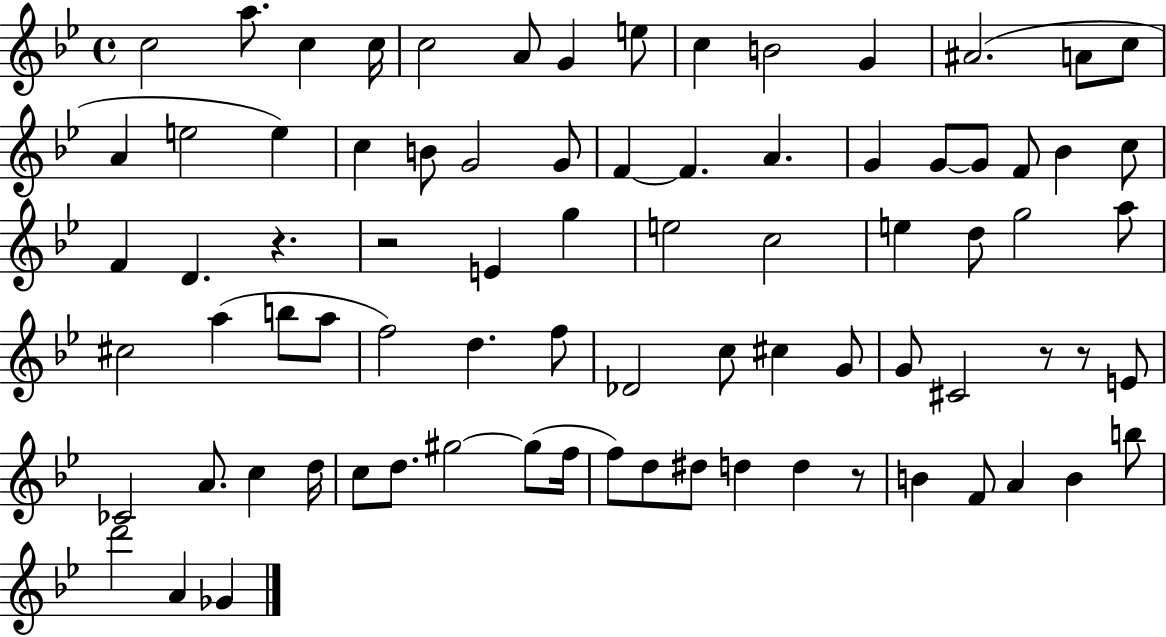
C5/h A5/e. C5/q C5/s C5/h A4/e G4/q E5/e C5/q B4/h G4/q A#4/h. A4/e C5/e A4/q E5/h E5/q C5/q B4/e G4/h G4/e F4/q F4/q. A4/q. G4/q G4/e G4/e F4/e Bb4/q C5/e F4/q D4/q. R/q. R/h E4/q G5/q E5/h C5/h E5/q D5/e G5/h A5/e C#5/h A5/q B5/e A5/e F5/h D5/q. F5/e Db4/h C5/e C#5/q G4/e G4/e C#4/h R/e R/e E4/e Cb4/h A4/e. C5/q D5/s C5/e D5/e. G#5/h G#5/e F5/s F5/e D5/e D#5/e D5/q D5/q R/e B4/q F4/e A4/q B4/q B5/e D6/h A4/q Gb4/q